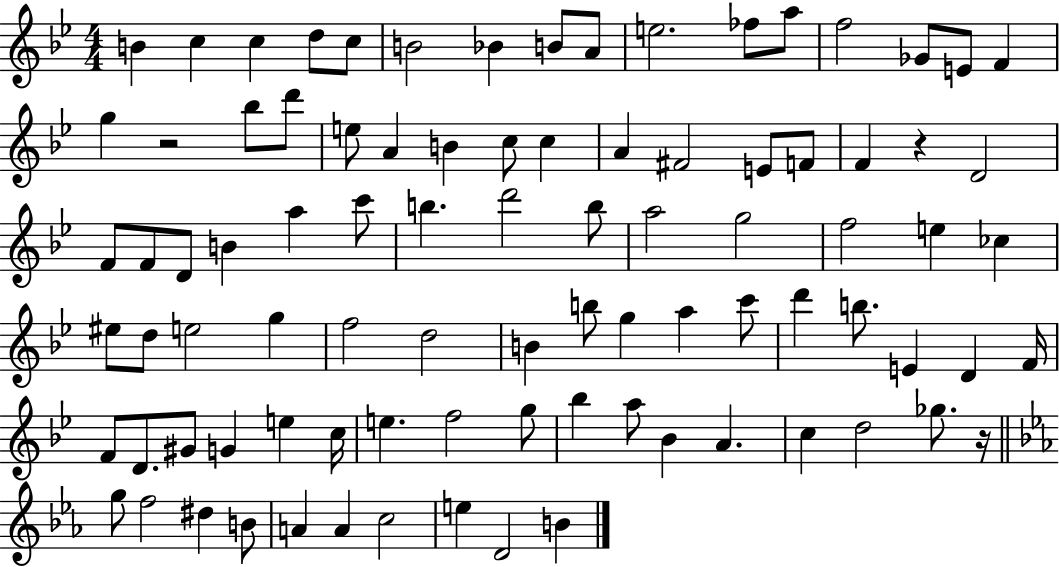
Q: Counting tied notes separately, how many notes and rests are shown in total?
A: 89